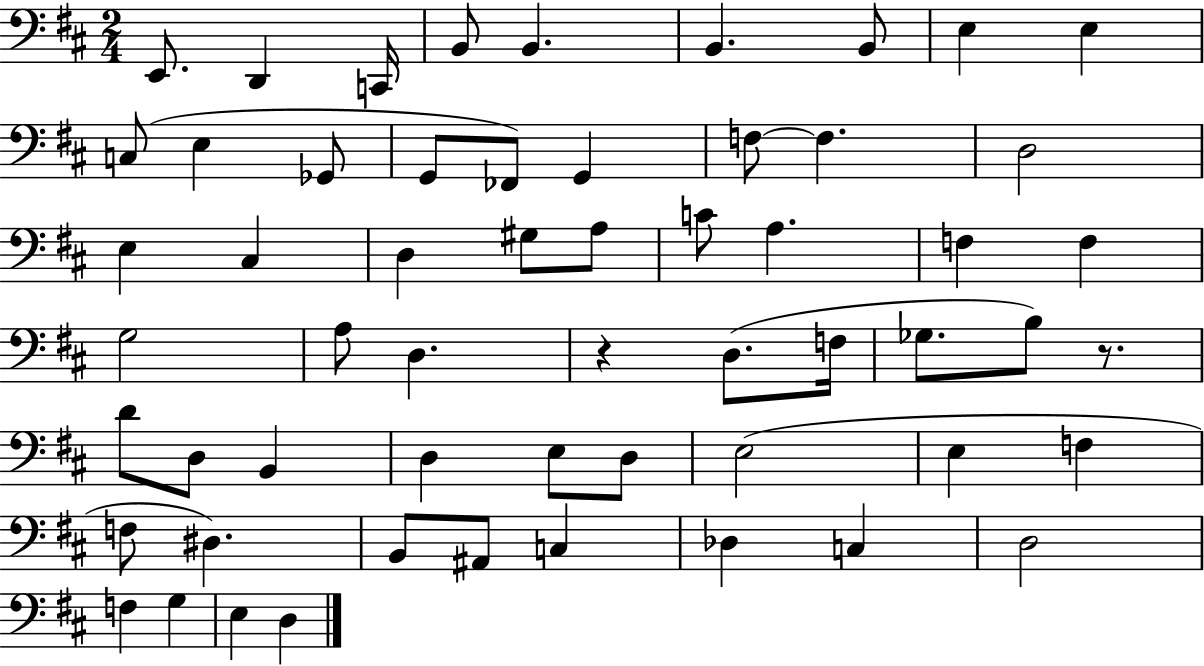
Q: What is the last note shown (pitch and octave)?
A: D3